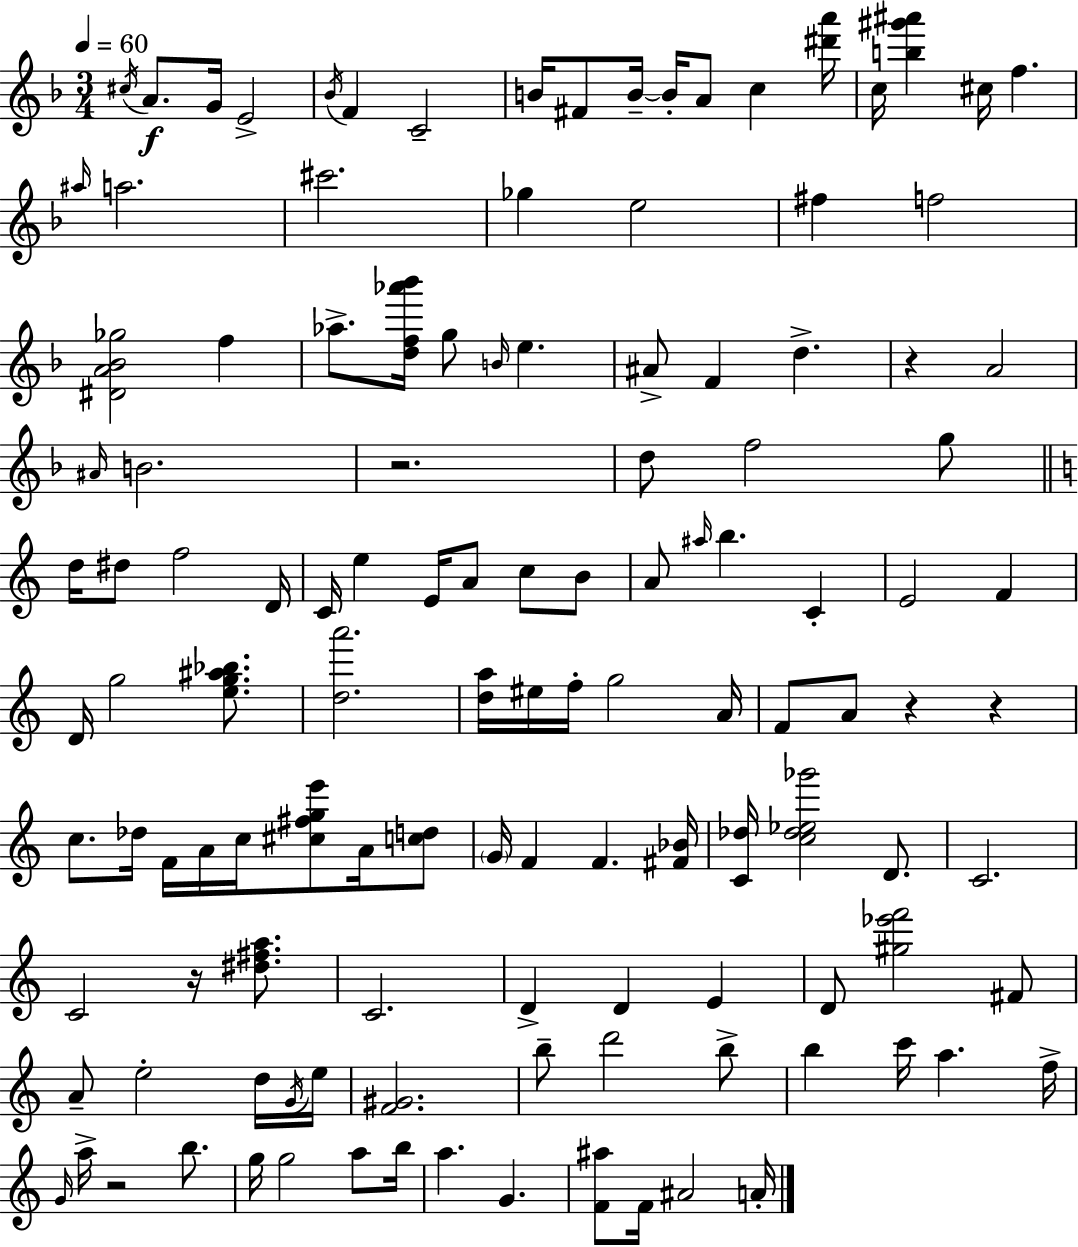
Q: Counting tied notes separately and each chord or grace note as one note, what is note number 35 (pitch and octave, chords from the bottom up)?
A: D5